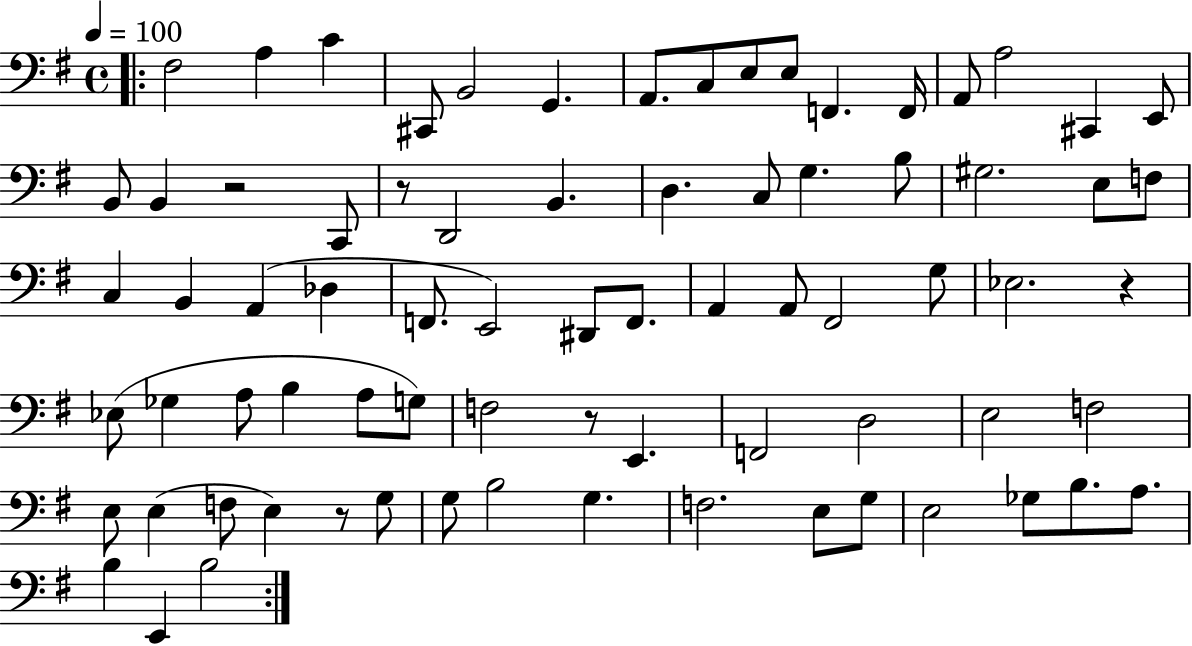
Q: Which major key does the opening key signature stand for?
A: G major